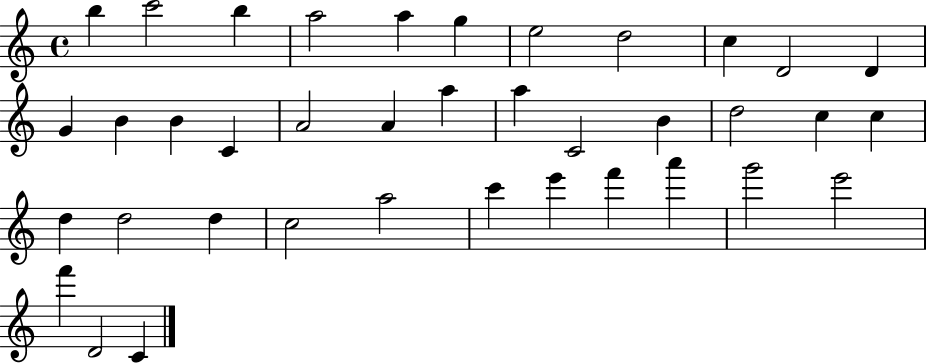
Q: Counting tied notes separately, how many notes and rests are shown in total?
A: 38